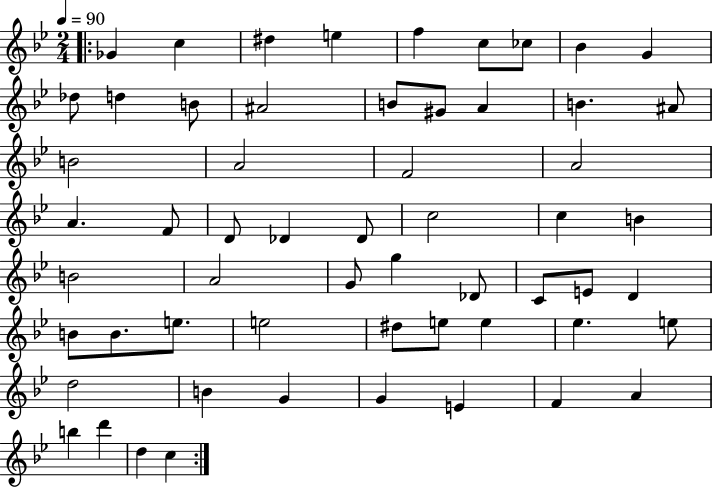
X:1
T:
M:2/4
L:1/8
Q:1/4=90
K:Bb
|: _G2 c2 | ^d2 =e2 | f2 c _c | B2 G2 |
_d =d2 =B | ^A4 | =B ^G A2 | =B3 ^A |
=B4 | A4 | F4 | A4 |
A3 F | D _D2 _D | c4 | c2 =B2 |
=B4 | A4 | G g2 _D | C =E D2 |
=B =B3/2 =e3/2 | =e4 | ^d =e =e2 | e3 =e |
d4 | =B2 G2 | G2 =E2 | F2 A2 |
=b2 d'2 | d2 c2 :|